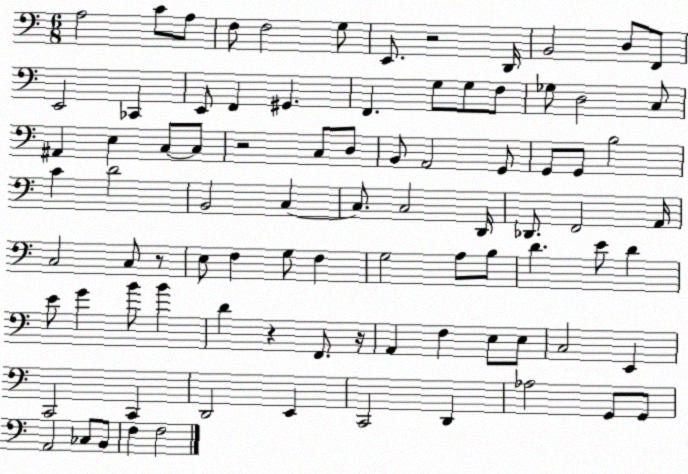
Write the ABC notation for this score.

X:1
T:
M:6/8
L:1/8
K:C clef=bass
A,4 C A, | F, F,4 G, | E,,3/2 z4 D,,/2 | B,,4 D, F,, |
E,,4 _C,,2 | E,, F,,2 ^G,,3 | F,,3 G, G, F, | _G, D,4 C, |
^A,,2 E,2 C,- C, | z4 C, D, | B,, A,,4 G,, | G,, G,, B,4 |
C2 D4 | B,,4 C,2- | C,3/2 C,4 D,,/2 | _D,,3/2 F,,4 A,,/2 |
C,4 C, z | E, F,2 G, F,2 | G,4 A, B, | D3 E D2 |
E G2 B B2 | D2 z2 F,,3/2 z/2 | A,,2 F,2 E, E, | C,4 E,,2 |
C,,4 C,,2 | D,,4 E,,2 | C,,4 D,,2 | _A,4 G,, G,, |
A,,4 _C, B,, | F,2 F,4 |]